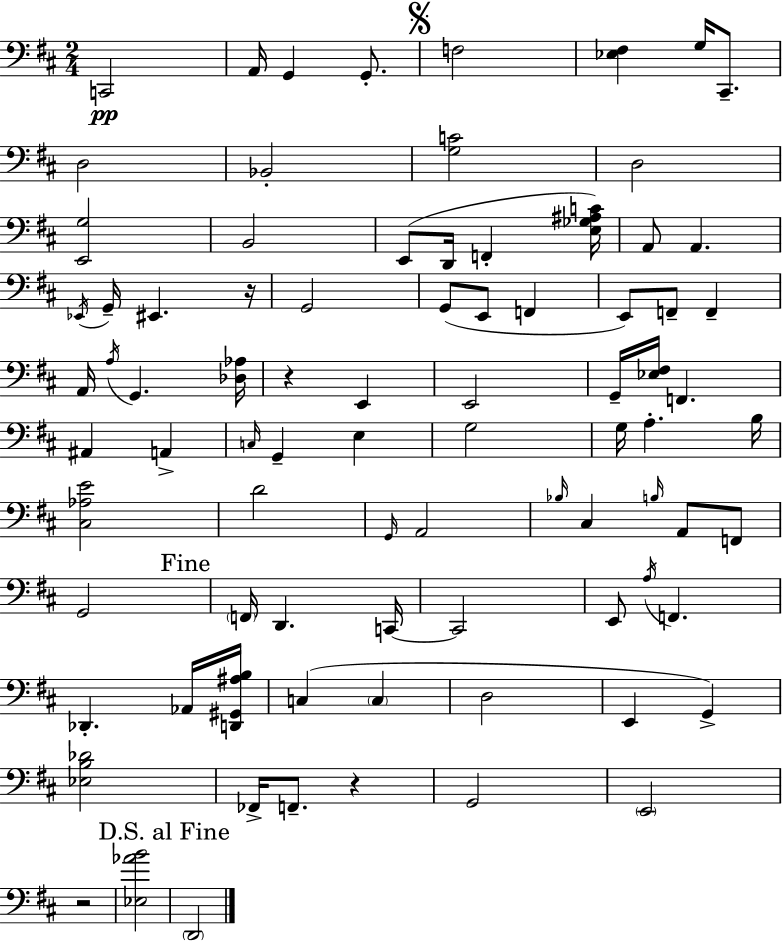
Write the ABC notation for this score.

X:1
T:
M:2/4
L:1/8
K:D clef=bass
!pp!=C,,4 | A,,/2 G,,2 .G,,3/2 !segno!| =F,4 | [_E,F,]2 G,/2 !tenuto!C,,3/2 |
D,4 | ._B,,4 | [G,=C]4 | D,4 |
[E,,G,]4 | B,,4 | (E,, D,,/2 .=F,,2 [E,_G,^A,=C]/2) | A,, A,,3 |
{/_E,,/2} !tenuto!G,,/2 ^E,,3 z/2 | G,,4 | (G,, E,, =F,,2 | E,,) !tenuto!=F,, !tenuto!=F,,2 |
A,,/2 {/A,/2} G,,3 [_D,_A,]/2 | z2 E,,2 | E,,4 | !tenuto!G,,/2 [_E,F,]/2 =F,,3 |
^A,,2 !accent!=A,,2 | {=C,/2} !tenuto!G,,2 E,2 | G,4 | G,/2 .A,3 B,/2 |
[C,_A,E]4 | D4 | {G,,/2} A,,4 | {_B,/2} C,2 {=B,/2} A,, =F,, |
G,,4 "^Fine"| =F,,/2 D,,3 =C,,/2- | =C,,4 | E,, {/A,/2} =F,,3 |
._D,,3 _A,,/2 [=D,,^G,,^A,B,]/2 | (=C,2 =C,2 | D,4 | E,,2 !accent!G,,2) |
[_E,B,_D]4 | !accent!_F,,/2 !tenuto!=F,,3/2 z2 | G,,4 | E,,4 |
z4 | [_E,_AB]4 | D,,4 "^D.S. al Fine"|]